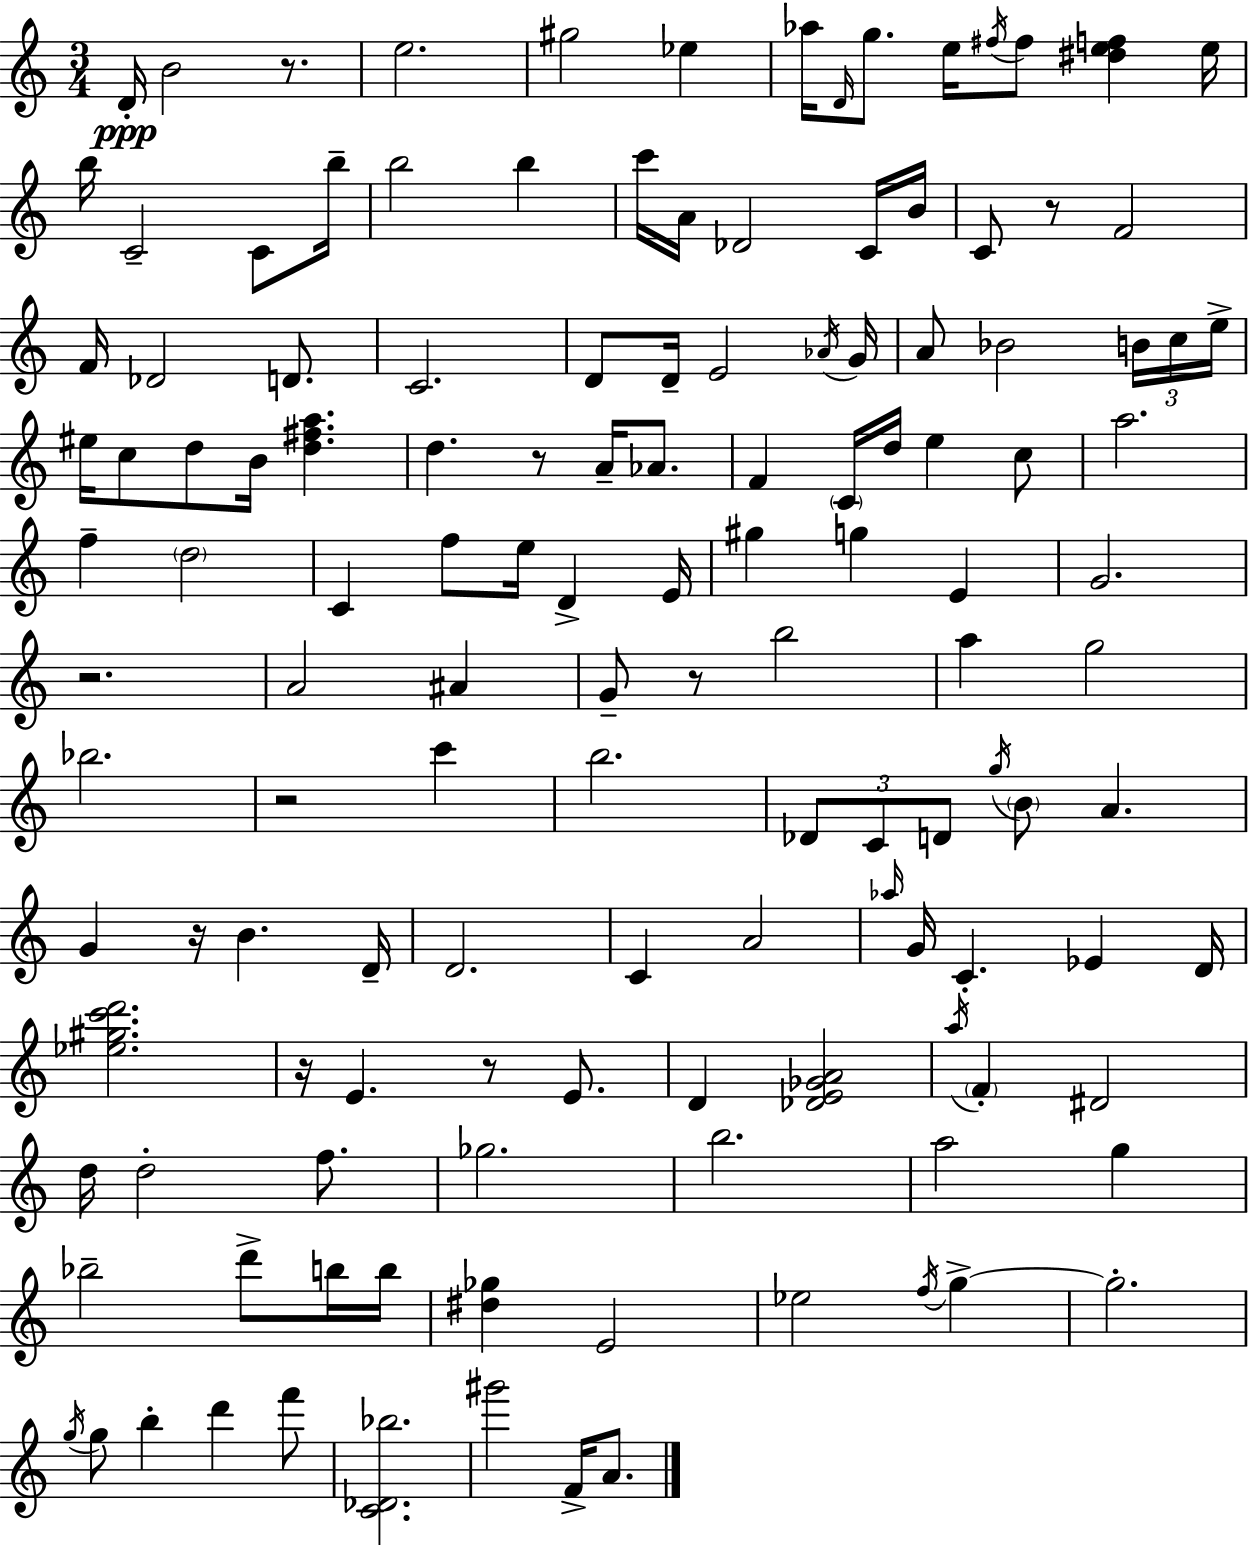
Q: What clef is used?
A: treble